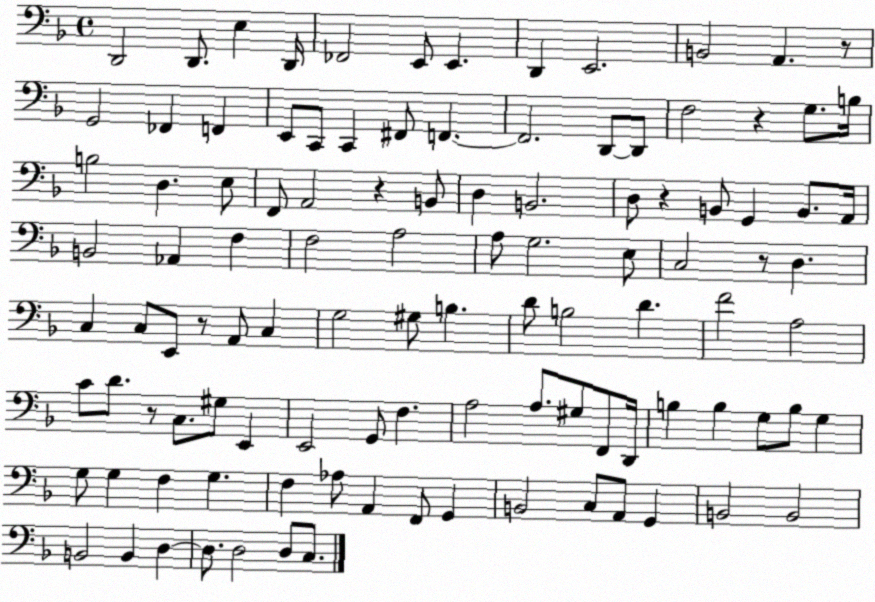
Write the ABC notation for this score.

X:1
T:
M:C
L:1/8
K:F clef=bass
D,,4 D,,3/2 E,2 D,,/2 | _F,,4 E,, E,,3 | D,,2 E,,6 | =B,,4 A,,3 z |
G,,4 _F,,2 =F,,2 | E,, C,, C,,2 ^F,, =F,,3- | F,,6 D,,- D,, | F,4 z2 G,3/2 =B,/2 |
=B,4 D,3 E, | F,, A,,4 z2 =B,, | D,2 =B,,6 | D, z2 =B,, G,,2 =B,,3/2 A,,/2 |
=B,,4 _A,,2 F,2 | F,4 A,4 | A, G,6 E, | C,4 z D,3 |
C,2 C, E,, z A,, C,2 | G,4 ^G, =B,3 | D =B,4 D3 | F4 A,4 |
C D3/2 z C,3/2 ^G, E,,2 | E,,4 G,, F,3 | A,4 A,3/2 ^G, F,, D,,/2 | =B,2 =B,2 G, =B, G,2 |
G, G,2 F,2 G,3 | F,2 _A, =A,,2 F,, G,,2 | =B,,4 C, A,, G,,2 | =B,,4 =B,,4 |
=B,,4 =B,,2 D,2- | D,3/2 D,4 D, C,3/2 |]